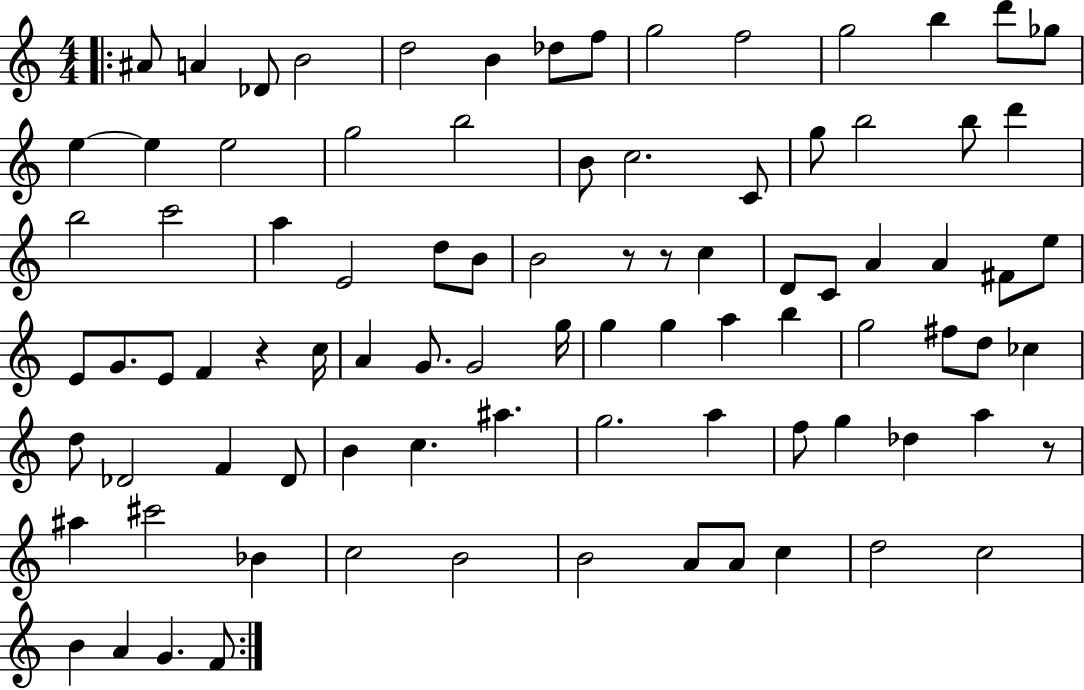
{
  \clef treble
  \numericTimeSignature
  \time 4/4
  \key c \major
  \repeat volta 2 { \bar ".|:" ais'8 a'4 des'8 b'2 | d''2 b'4 des''8 f''8 | g''2 f''2 | g''2 b''4 d'''8 ges''8 | \break e''4~ e''4 e''2 | g''2 b''2 | b'8 c''2. c'8 | g''8 b''2 b''8 d'''4 | \break b''2 c'''2 | a''4 e'2 d''8 b'8 | b'2 r8 r8 c''4 | d'8 c'8 a'4 a'4 fis'8 e''8 | \break e'8 g'8. e'8 f'4 r4 c''16 | a'4 g'8. g'2 g''16 | g''4 g''4 a''4 b''4 | g''2 fis''8 d''8 ces''4 | \break d''8 des'2 f'4 des'8 | b'4 c''4. ais''4. | g''2. a''4 | f''8 g''4 des''4 a''4 r8 | \break ais''4 cis'''2 bes'4 | c''2 b'2 | b'2 a'8 a'8 c''4 | d''2 c''2 | \break b'4 a'4 g'4. f'8 | }
}